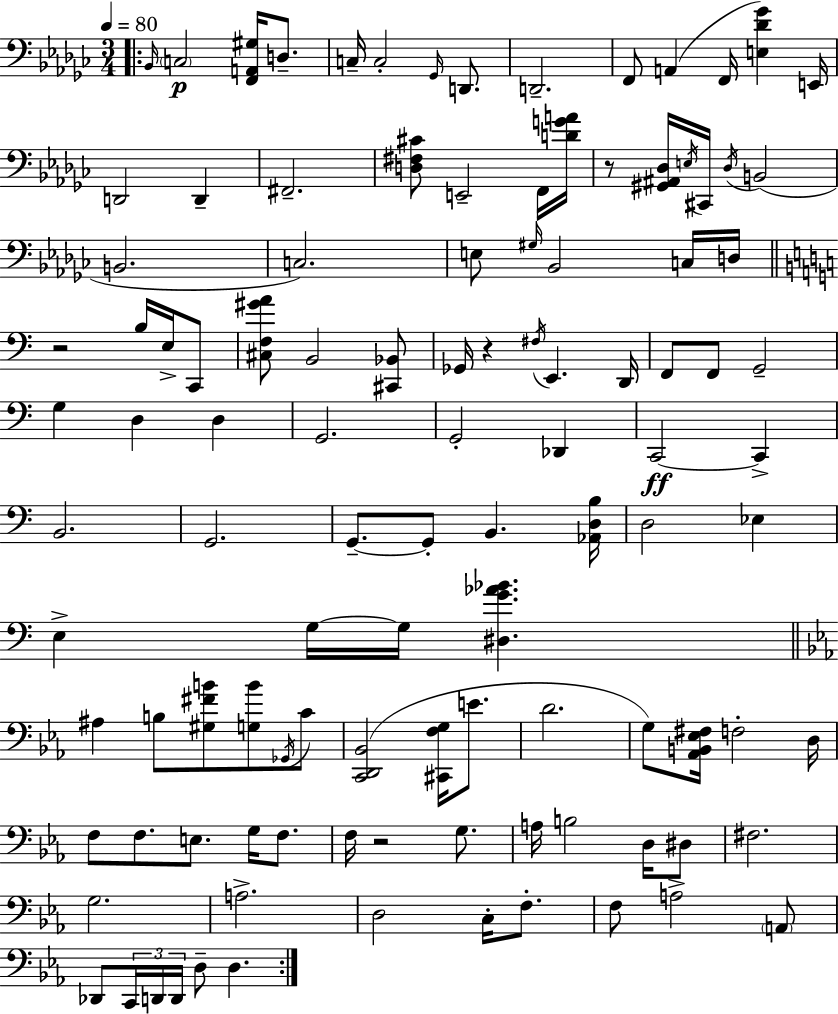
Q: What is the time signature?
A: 3/4